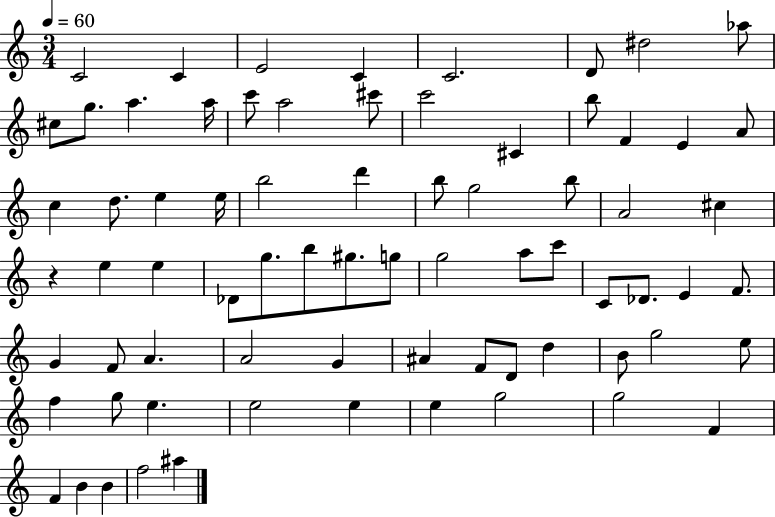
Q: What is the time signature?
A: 3/4